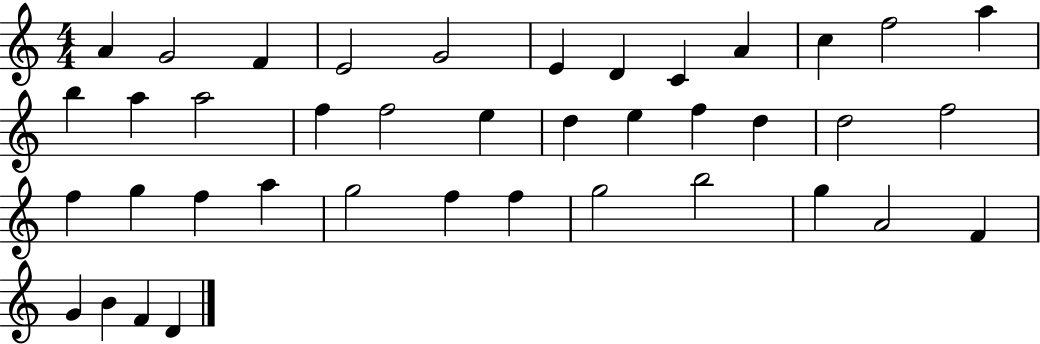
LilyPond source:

{
  \clef treble
  \numericTimeSignature
  \time 4/4
  \key c \major
  a'4 g'2 f'4 | e'2 g'2 | e'4 d'4 c'4 a'4 | c''4 f''2 a''4 | \break b''4 a''4 a''2 | f''4 f''2 e''4 | d''4 e''4 f''4 d''4 | d''2 f''2 | \break f''4 g''4 f''4 a''4 | g''2 f''4 f''4 | g''2 b''2 | g''4 a'2 f'4 | \break g'4 b'4 f'4 d'4 | \bar "|."
}